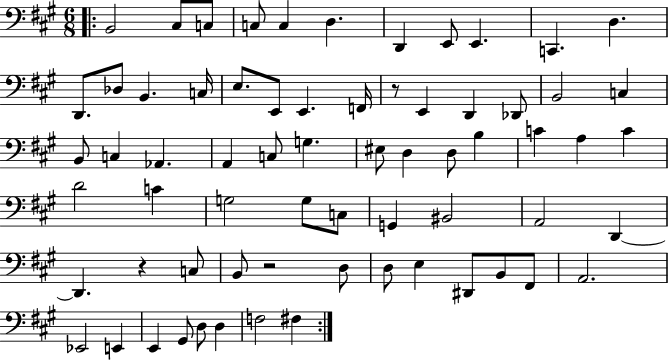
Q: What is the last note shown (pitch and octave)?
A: F#3